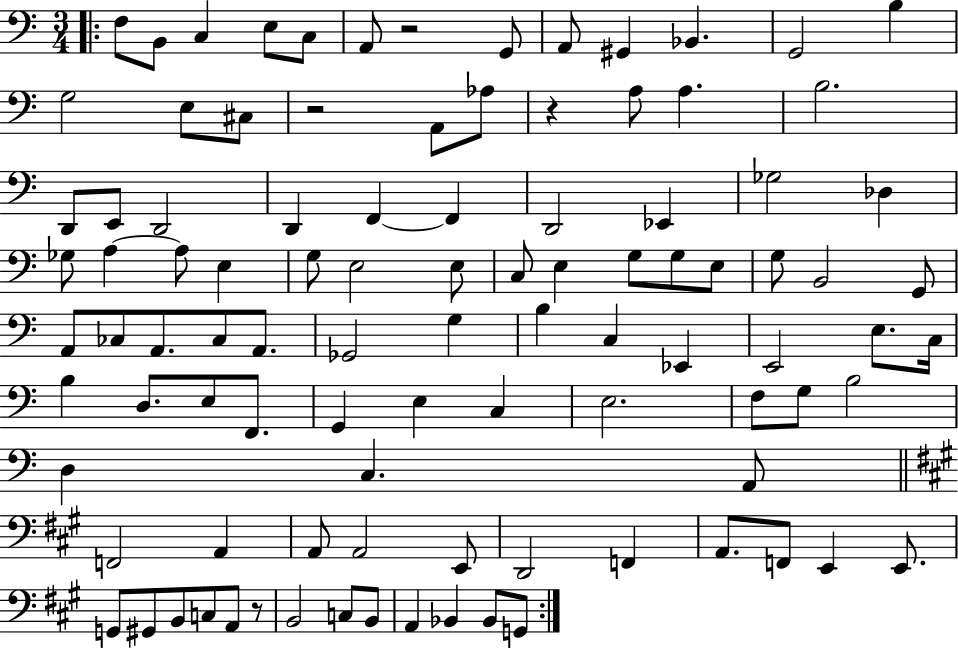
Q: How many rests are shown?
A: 4